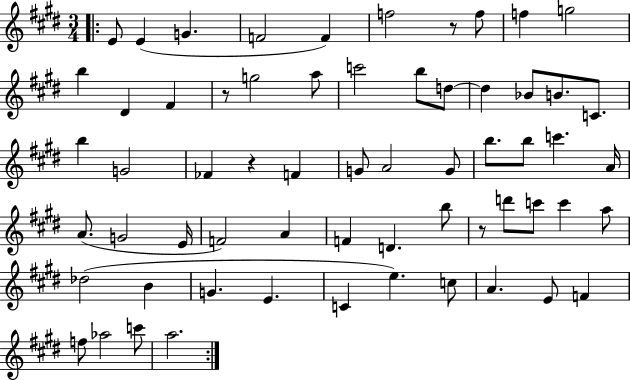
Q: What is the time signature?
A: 3/4